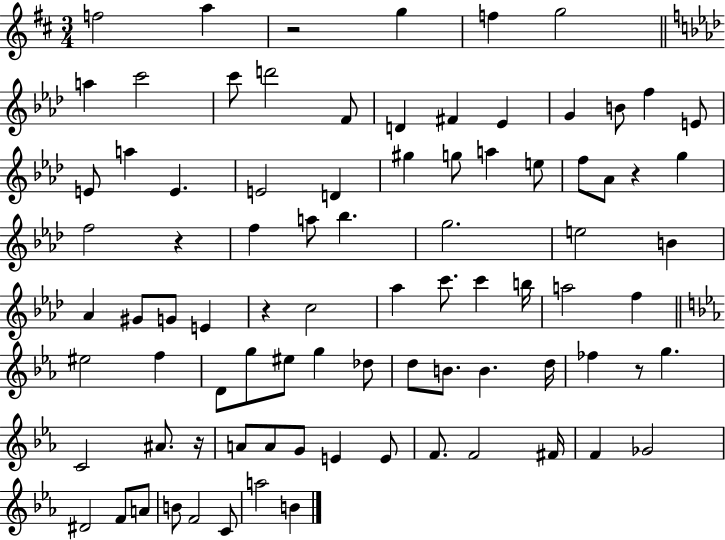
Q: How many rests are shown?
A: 6